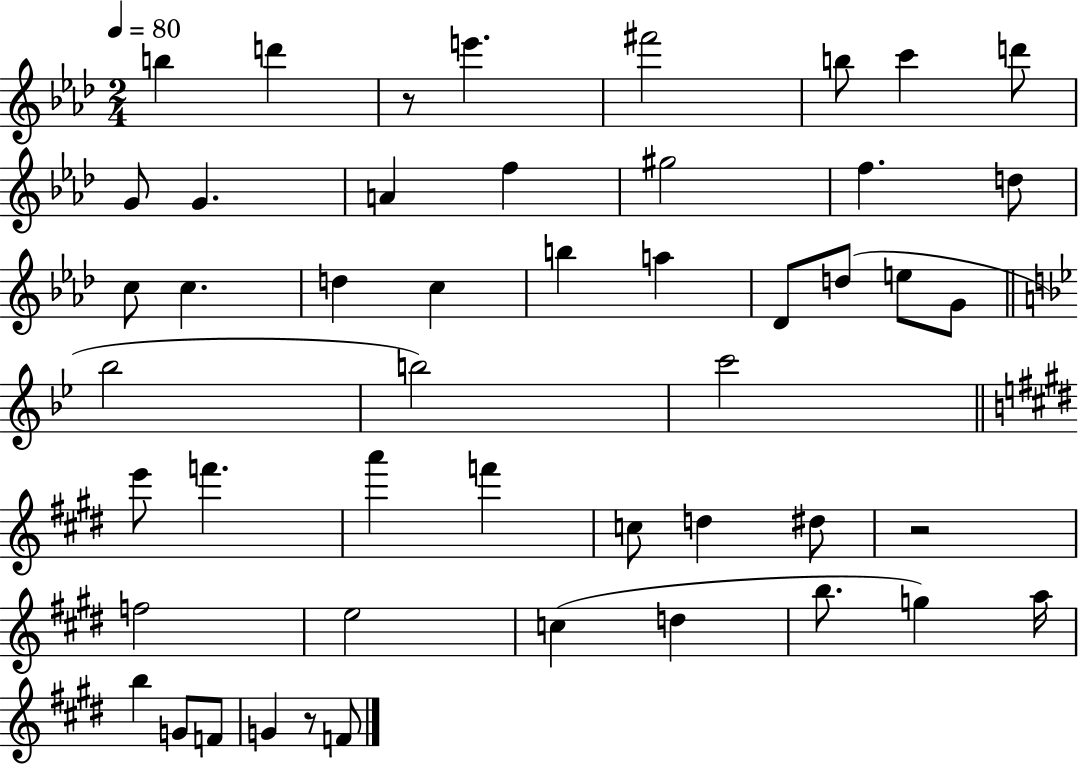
X:1
T:
M:2/4
L:1/8
Q:1/4=80
K:Ab
=b2 =d'2 | z =e'3 | ^f'4 | =b c'2 =d' |
G G3 | =A2 f2 | ^g4 | f3 =d |
c c3 | =d2 c2 | =b2 =a2 | D (=d =e G ||
K:Gm
b4 | =b4) | c'4 ||
K:E
e' =f'3 | a'2 =f'2 | =c =d2 ^d | z4 |
=f4 | e4 | (=c2 =d2 | b3/2 =g2) a/2 |
b2 =G =F | =G2 z =F |]